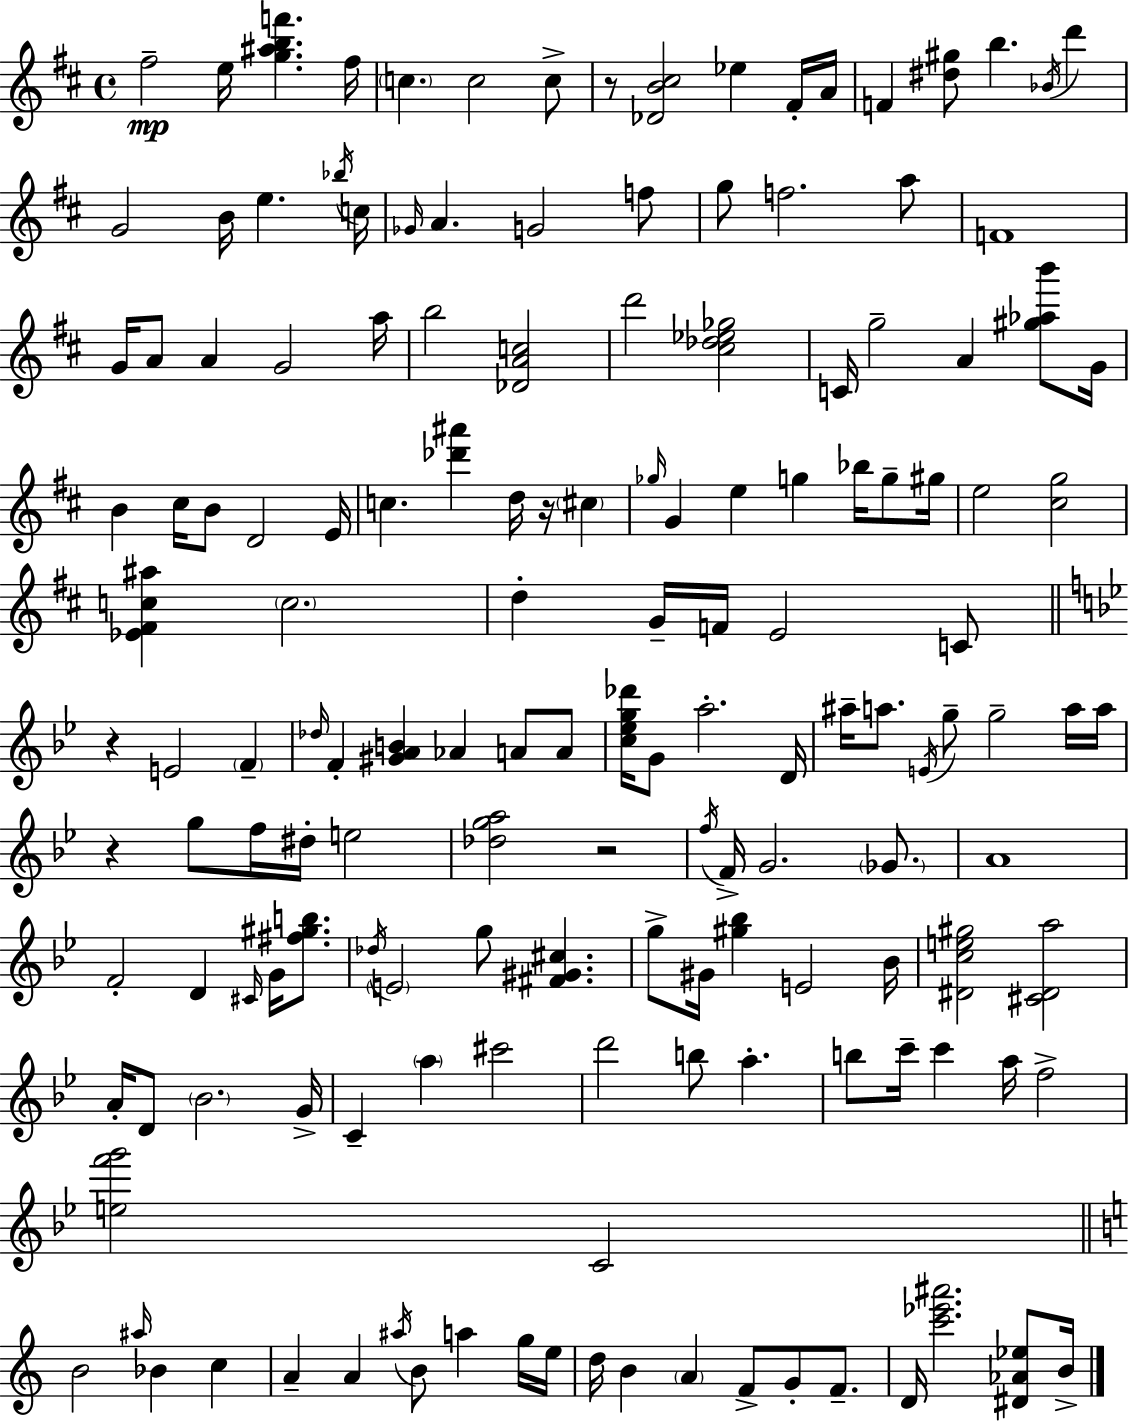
{
  \clef treble
  \time 4/4
  \defaultTimeSignature
  \key d \major
  fis''2--\mp e''16 <g'' ais'' b'' f'''>4. fis''16 | \parenthesize c''4. c''2 c''8-> | r8 <des' b' cis''>2 ees''4 fis'16-. a'16 | f'4 <dis'' gis''>8 b''4. \acciaccatura { bes'16 } d'''4 | \break g'2 b'16 e''4. \acciaccatura { bes''16 } c''16 | \grace { ges'16 } a'4. g'2 f''8 | g''8 f''2. a''8 | f'1 | \break g'16 a'8 a'4 g'2 a''16 | b''2 <des' a' c''>2 | d'''2 <cis'' des'' ees'' ges''>2 | c'16 g''2-- a'4 <gis'' aes'' b'''>8 g'16 | \break b'4 cis''16 b'8 d'2 e'16 | c''4. <des''' ais'''>4 d''16 r16 \parenthesize cis''4 | \grace { ges''16 } g'4 e''4 g''4 bes''16 g''8-- gis''16 | e''2 <cis'' g''>2 | \break <ees' fis' c'' ais''>4 \parenthesize c''2. | d''4-. g'16-- f'16 e'2 c'8 | \bar "||" \break \key bes \major r4 e'2 \parenthesize f'4-- | \grace { des''16 } f'4-. <gis' a' b'>4 aes'4 a'8 a'8 | <c'' ees'' g'' des'''>16 g'8 a''2.-. d'16 | ais''16-- a''8. \acciaccatura { e'16 } g''8-- g''2-- a''16 a''16 | \break r4 g''8 f''16 dis''16-. e''2 | <des'' g'' a''>2 r2 | \acciaccatura { f''16 } f'16-> g'2. \parenthesize ges'8. | a'1 | \break f'2-. d'4 \grace { cis'16 } g'16 <fis'' gis'' b''>8. | \acciaccatura { des''16 } \parenthesize e'2 g''8 <fis' gis' cis''>4. | g''8-> gis'16 <gis'' bes''>4 e'2 bes'16 | <dis' c'' e'' gis''>2 <cis' dis' a''>2 | \break a'16-. d'8 \parenthesize bes'2. g'16-> | c'4-- \parenthesize a''4 cis'''2 | d'''2 b''8 a''4.-. | b''8 c'''16-- c'''4 a''16 f''2-> | \break <e'' f''' g'''>2 c'2 | \bar "||" \break \key a \minor b'2 \grace { ais''16 } bes'4 c''4 | a'4-- a'4 \acciaccatura { ais''16 } b'8 a''4 g''16 e''16 | d''16 b'4 \parenthesize a'4 f'8-> g'8-. f'8.-- | d'16 <c''' ees''' ais'''>2. <dis' aes' ees''>8 b'16-> | \break \bar "|."
}